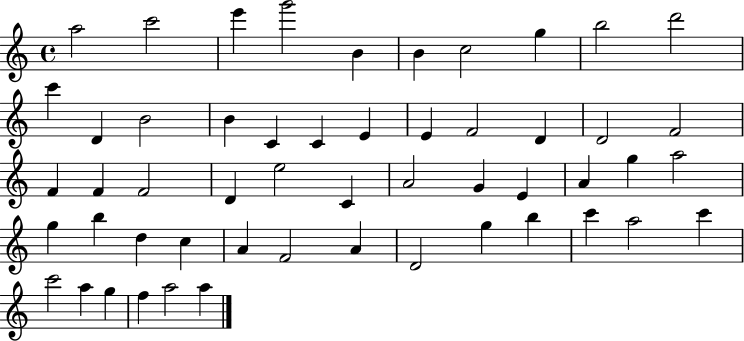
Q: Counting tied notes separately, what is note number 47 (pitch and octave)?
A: C6